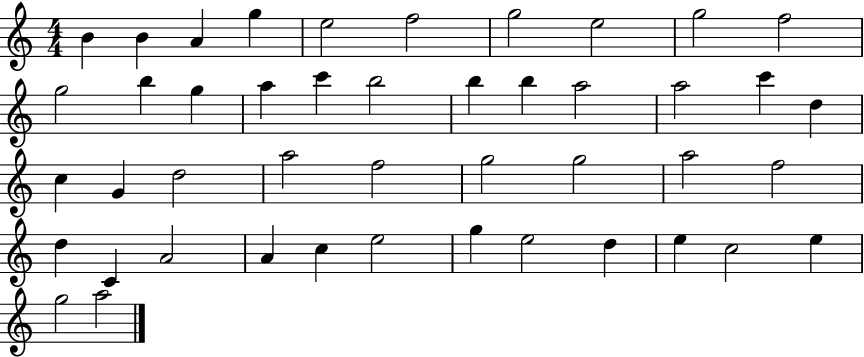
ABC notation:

X:1
T:
M:4/4
L:1/8
K:C
B2 B2 A2 g2 | e4 f4 | g4 e4 | g4 f4 |
g4 b2 g2 | a2 c'2 b4 | b2 b2 a4 | a4 c'2 d2 |
c2 G2 d4 | a4 f4 | g4 g4 | a4 f4 |
d2 C2 A4 | A2 c2 e4 | g2 e4 d2 | e2 c4 e2 |
g4 a4 |]